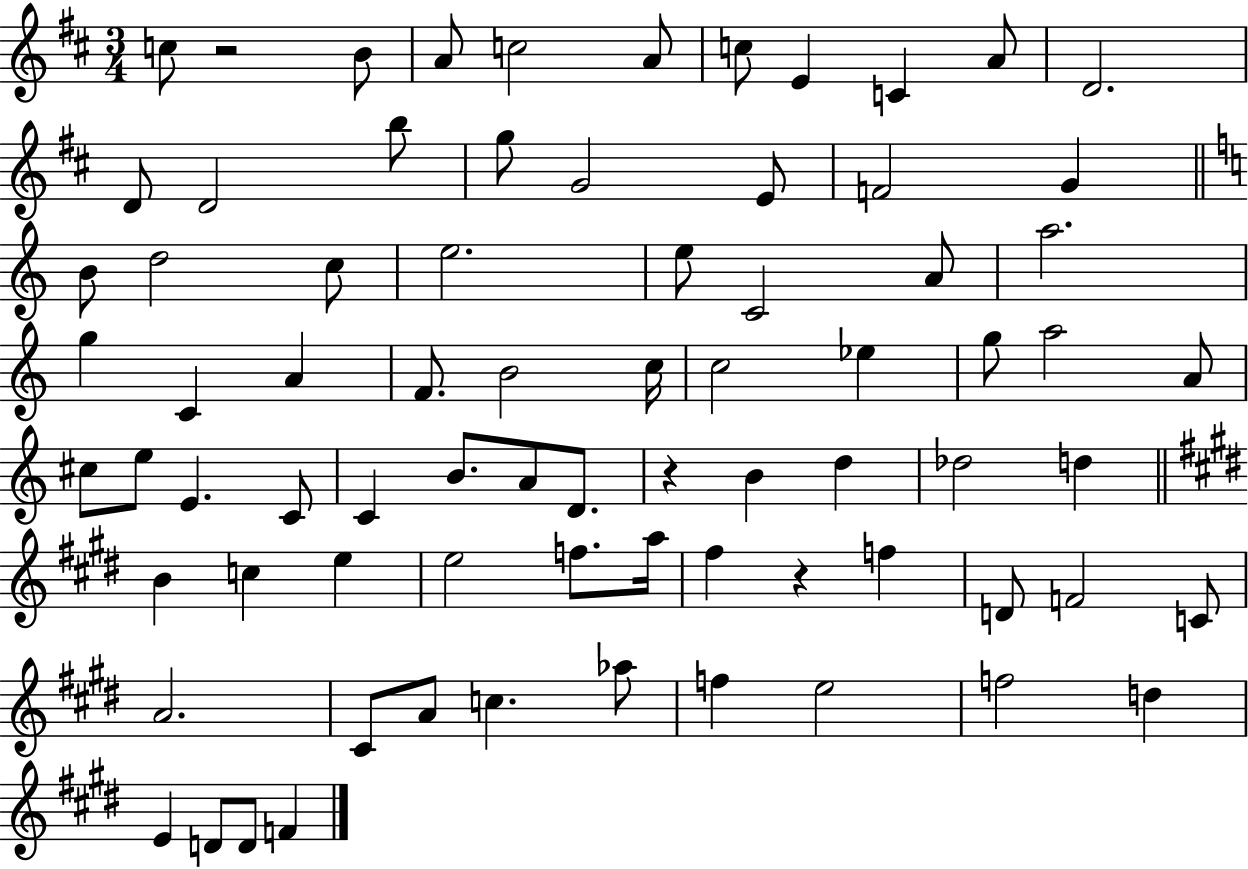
C5/e R/h B4/e A4/e C5/h A4/e C5/e E4/q C4/q A4/e D4/h. D4/e D4/h B5/e G5/e G4/h E4/e F4/h G4/q B4/e D5/h C5/e E5/h. E5/e C4/h A4/e A5/h. G5/q C4/q A4/q F4/e. B4/h C5/s C5/h Eb5/q G5/e A5/h A4/e C#5/e E5/e E4/q. C4/e C4/q B4/e. A4/e D4/e. R/q B4/q D5/q Db5/h D5/q B4/q C5/q E5/q E5/h F5/e. A5/s F#5/q R/q F5/q D4/e F4/h C4/e A4/h. C#4/e A4/e C5/q. Ab5/e F5/q E5/h F5/h D5/q E4/q D4/e D4/e F4/q